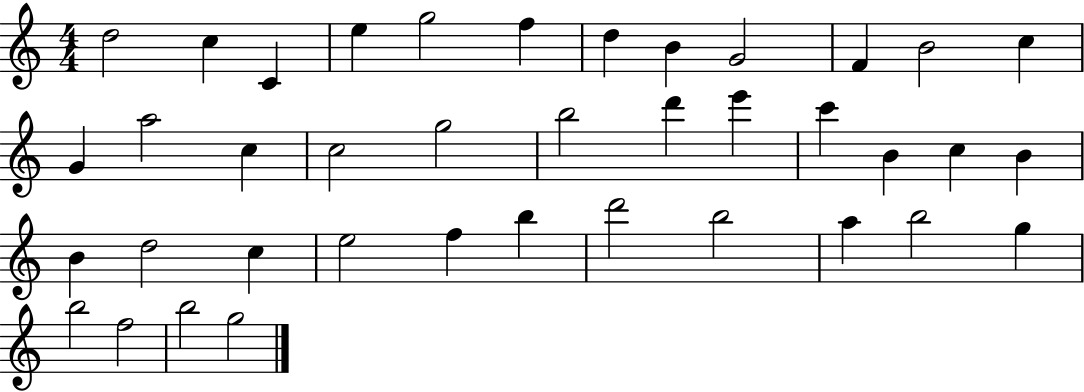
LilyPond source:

{
  \clef treble
  \numericTimeSignature
  \time 4/4
  \key c \major
  d''2 c''4 c'4 | e''4 g''2 f''4 | d''4 b'4 g'2 | f'4 b'2 c''4 | \break g'4 a''2 c''4 | c''2 g''2 | b''2 d'''4 e'''4 | c'''4 b'4 c''4 b'4 | \break b'4 d''2 c''4 | e''2 f''4 b''4 | d'''2 b''2 | a''4 b''2 g''4 | \break b''2 f''2 | b''2 g''2 | \bar "|."
}